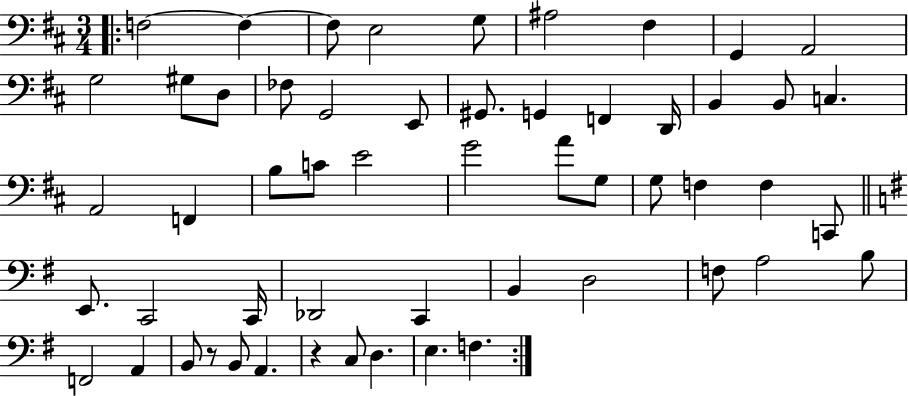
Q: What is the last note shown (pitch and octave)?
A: F3